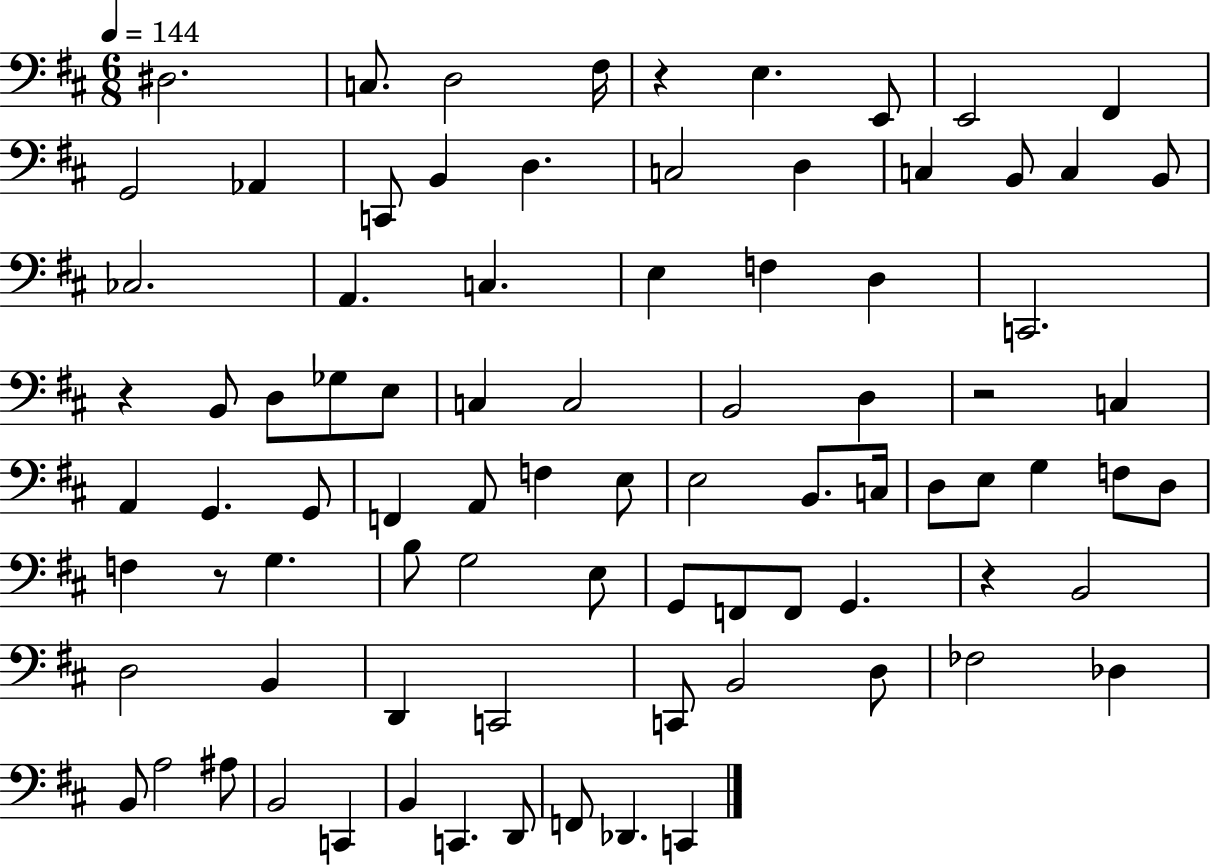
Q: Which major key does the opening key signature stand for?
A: D major